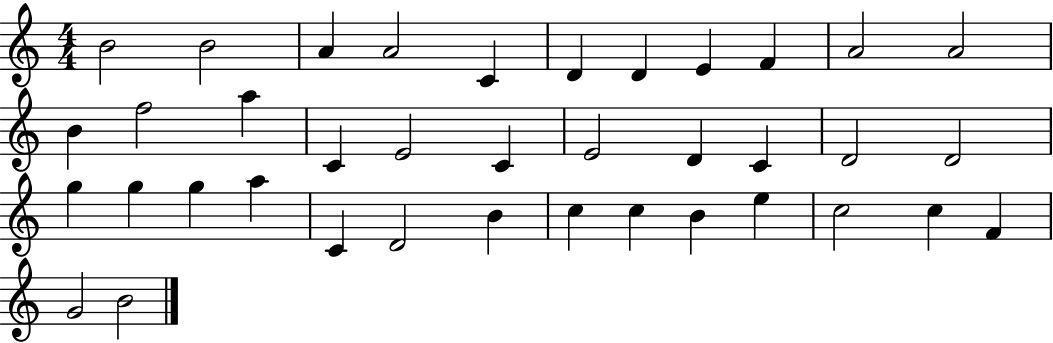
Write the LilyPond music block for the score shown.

{
  \clef treble
  \numericTimeSignature
  \time 4/4
  \key c \major
  b'2 b'2 | a'4 a'2 c'4 | d'4 d'4 e'4 f'4 | a'2 a'2 | \break b'4 f''2 a''4 | c'4 e'2 c'4 | e'2 d'4 c'4 | d'2 d'2 | \break g''4 g''4 g''4 a''4 | c'4 d'2 b'4 | c''4 c''4 b'4 e''4 | c''2 c''4 f'4 | \break g'2 b'2 | \bar "|."
}